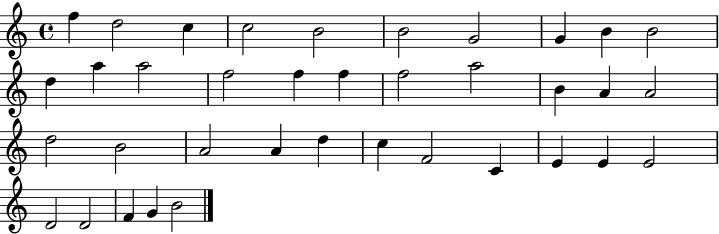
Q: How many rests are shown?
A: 0